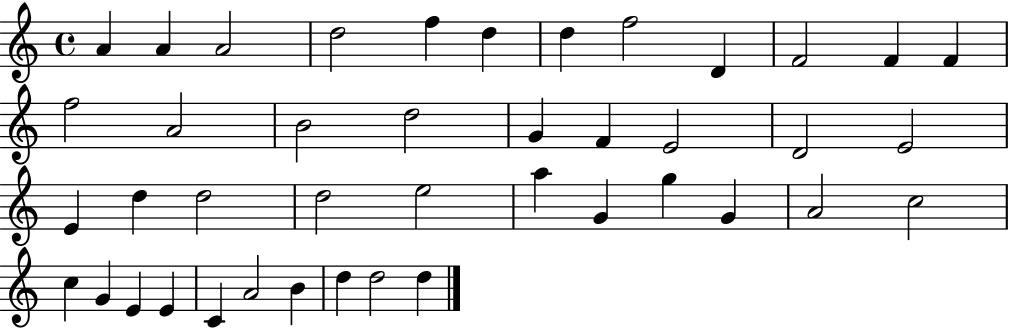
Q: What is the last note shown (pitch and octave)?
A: D5